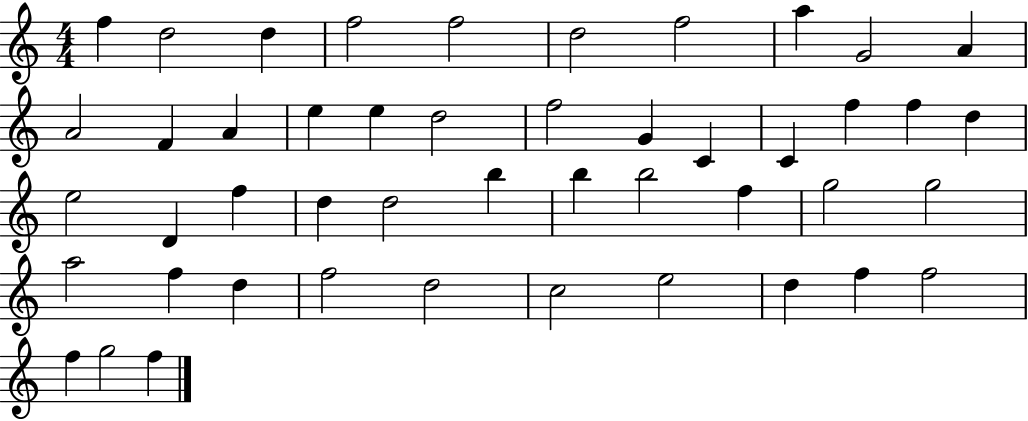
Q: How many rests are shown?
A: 0